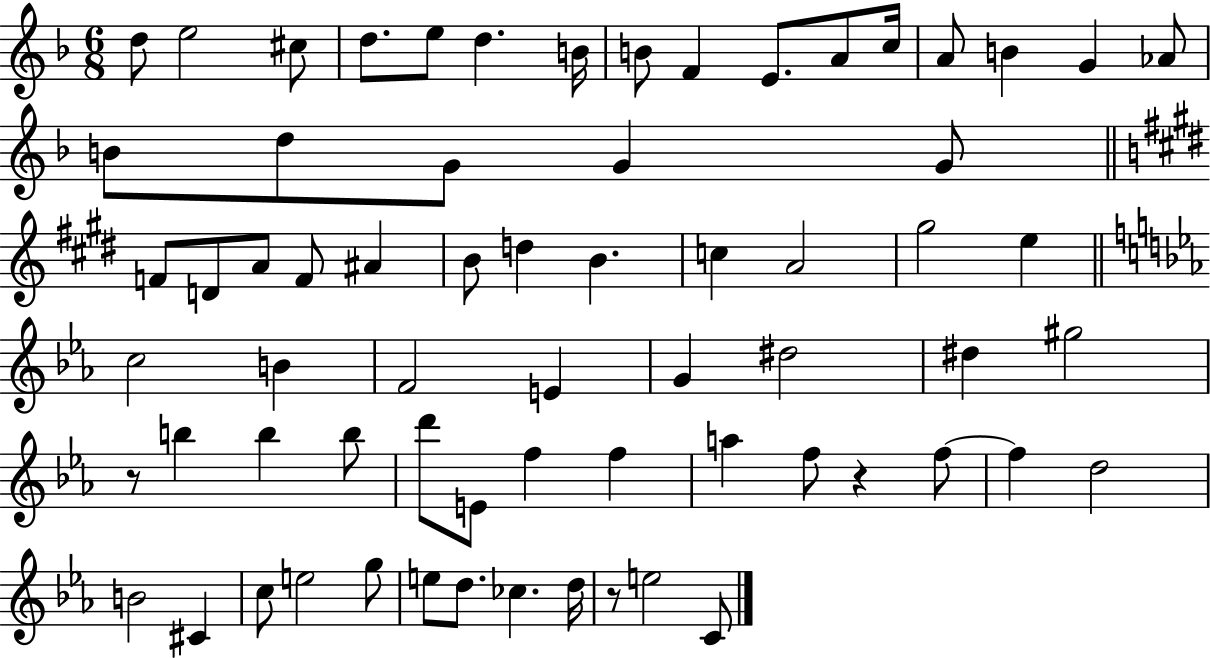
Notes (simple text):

D5/e E5/h C#5/e D5/e. E5/e D5/q. B4/s B4/e F4/q E4/e. A4/e C5/s A4/e B4/q G4/q Ab4/e B4/e D5/e G4/e G4/q G4/e F4/e D4/e A4/e F4/e A#4/q B4/e D5/q B4/q. C5/q A4/h G#5/h E5/q C5/h B4/q F4/h E4/q G4/q D#5/h D#5/q G#5/h R/e B5/q B5/q B5/e D6/e E4/e F5/q F5/q A5/q F5/e R/q F5/e F5/q D5/h B4/h C#4/q C5/e E5/h G5/e E5/e D5/e. Cb5/q. D5/s R/e E5/h C4/e